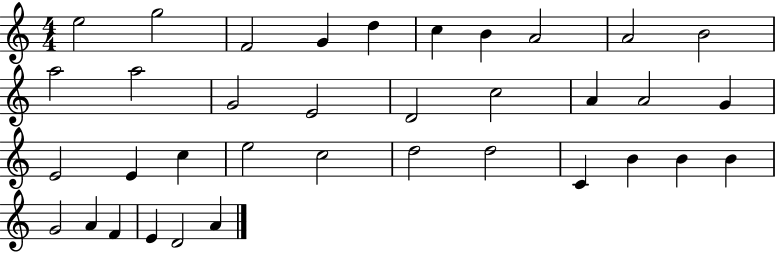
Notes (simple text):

E5/h G5/h F4/h G4/q D5/q C5/q B4/q A4/h A4/h B4/h A5/h A5/h G4/h E4/h D4/h C5/h A4/q A4/h G4/q E4/h E4/q C5/q E5/h C5/h D5/h D5/h C4/q B4/q B4/q B4/q G4/h A4/q F4/q E4/q D4/h A4/q